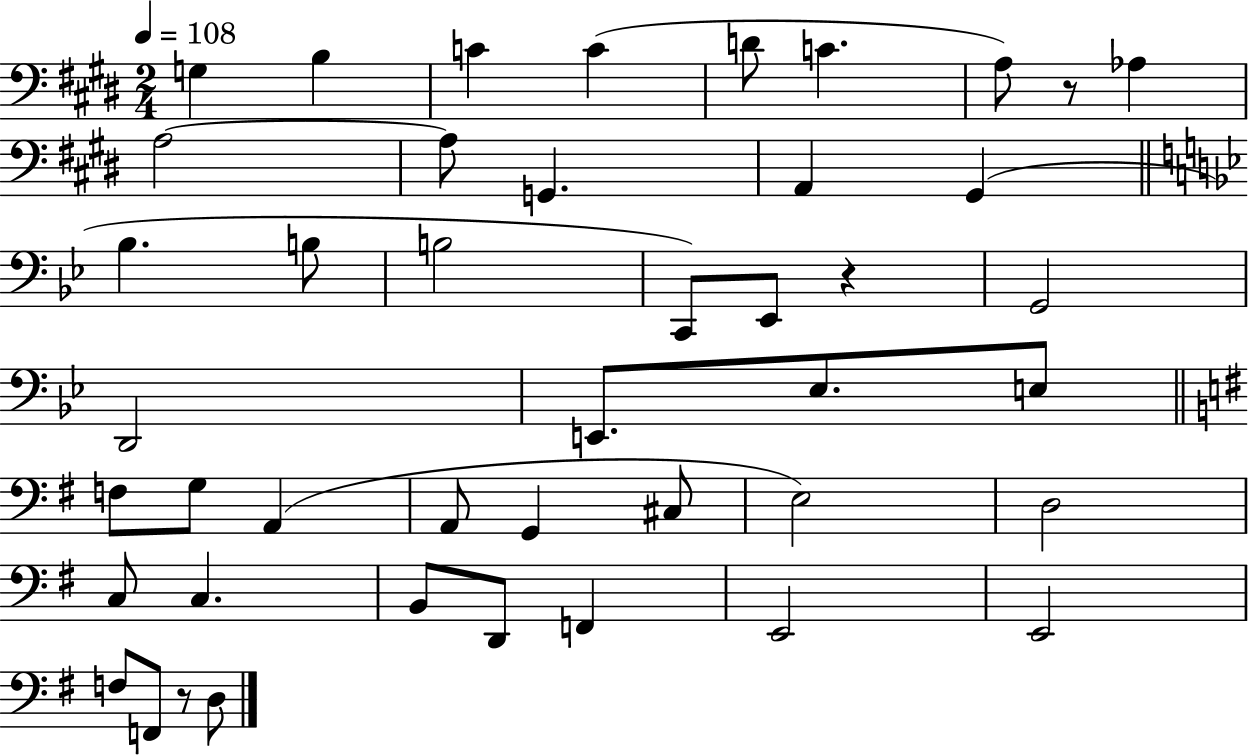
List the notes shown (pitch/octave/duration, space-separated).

G3/q B3/q C4/q C4/q D4/e C4/q. A3/e R/e Ab3/q A3/h A3/e G2/q. A2/q G#2/q Bb3/q. B3/e B3/h C2/e Eb2/e R/q G2/h D2/h E2/e. Eb3/e. E3/e F3/e G3/e A2/q A2/e G2/q C#3/e E3/h D3/h C3/e C3/q. B2/e D2/e F2/q E2/h E2/h F3/e F2/e R/e D3/e